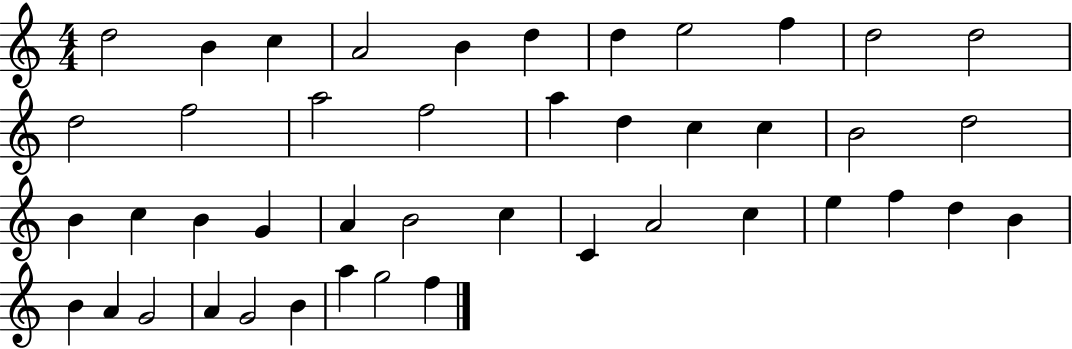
{
  \clef treble
  \numericTimeSignature
  \time 4/4
  \key c \major
  d''2 b'4 c''4 | a'2 b'4 d''4 | d''4 e''2 f''4 | d''2 d''2 | \break d''2 f''2 | a''2 f''2 | a''4 d''4 c''4 c''4 | b'2 d''2 | \break b'4 c''4 b'4 g'4 | a'4 b'2 c''4 | c'4 a'2 c''4 | e''4 f''4 d''4 b'4 | \break b'4 a'4 g'2 | a'4 g'2 b'4 | a''4 g''2 f''4 | \bar "|."
}